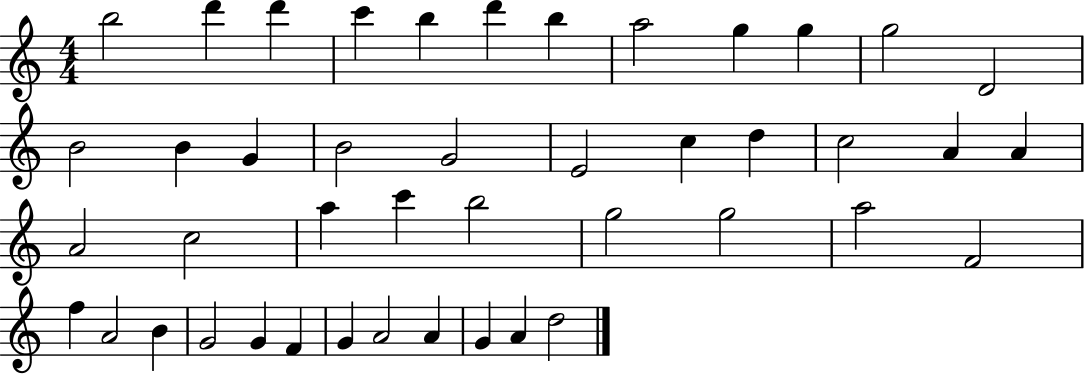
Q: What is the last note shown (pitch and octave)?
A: D5